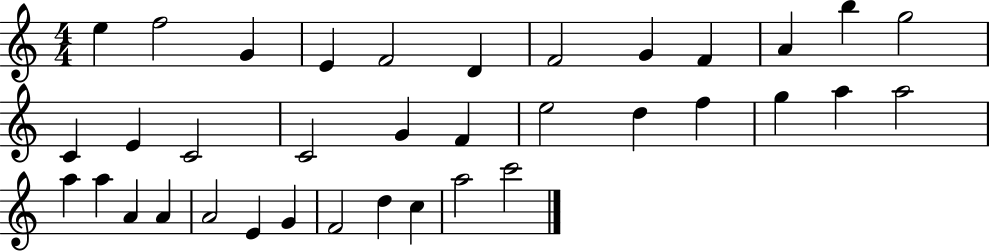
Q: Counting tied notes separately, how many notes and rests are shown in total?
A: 36